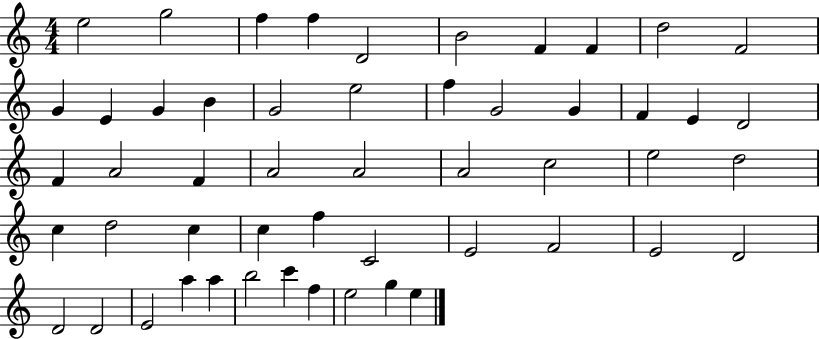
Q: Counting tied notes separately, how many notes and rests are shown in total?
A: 52